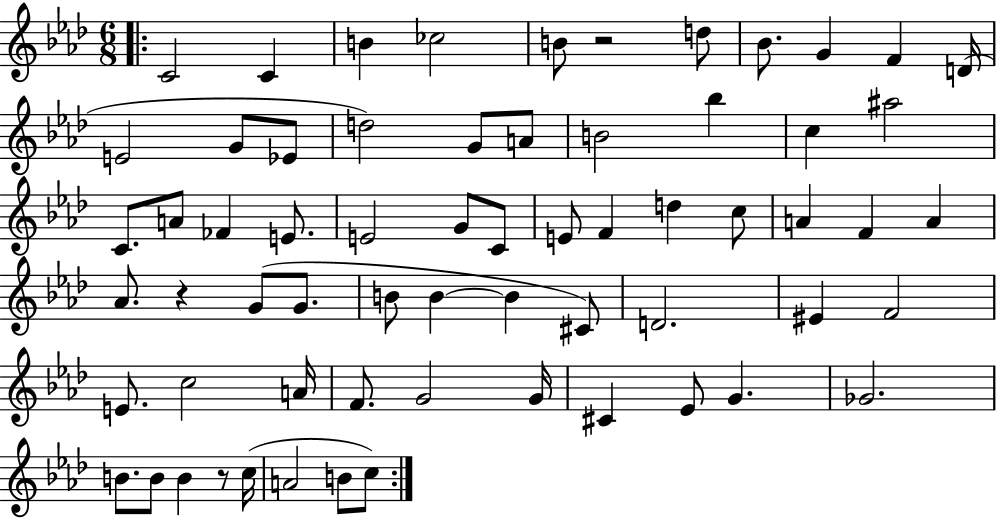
C4/h C4/q B4/q Cb5/h B4/e R/h D5/e Bb4/e. G4/q F4/q D4/s E4/h G4/e Eb4/e D5/h G4/e A4/e B4/h Bb5/q C5/q A#5/h C4/e. A4/e Fb4/q E4/e. E4/h G4/e C4/e E4/e F4/q D5/q C5/e A4/q F4/q A4/q Ab4/e. R/q G4/e G4/e. B4/e B4/q B4/q C#4/e D4/h. E#4/q F4/h E4/e. C5/h A4/s F4/e. G4/h G4/s C#4/q Eb4/e G4/q. Gb4/h. B4/e. B4/e B4/q R/e C5/s A4/h B4/e C5/e